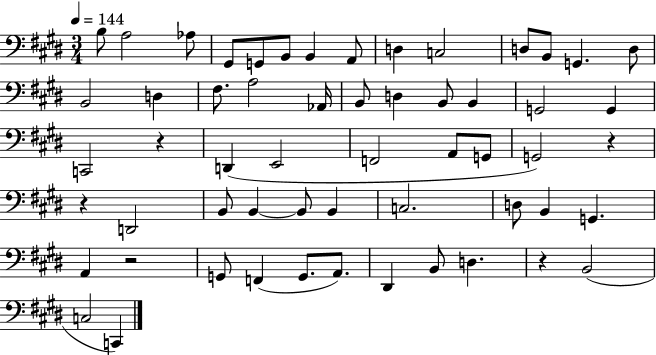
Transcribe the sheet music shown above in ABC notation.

X:1
T:
M:3/4
L:1/8
Q:1/4=144
K:E clef=bass
B, A,4 _A, | G,, =G,, B,, B,,2 A,, | =D,2 =C,4 | =D, B,, =G,,3 =D, |
B,,4 =D,2 | F,3/2 A,4 _A,,/2 | B,, =D,2 B,, B,,2 | =G,,4 =G,,2 |
=C,,4 z2 | (=D,,2 E,,4 | =F,,4 A,, =G,, | =G,,4) z2 |
z2 =D,,4 | B,, B,,2- B,, B,,2 | =C,6 | =D, B,,2 =G,,3 |
A,,2 z4 | =G,, (=F,,2 =G,,3/2 A,,3/2) | D,,2 B,, =D,3 | z2 (B,,4 |
=C,4 =C,,2) |]